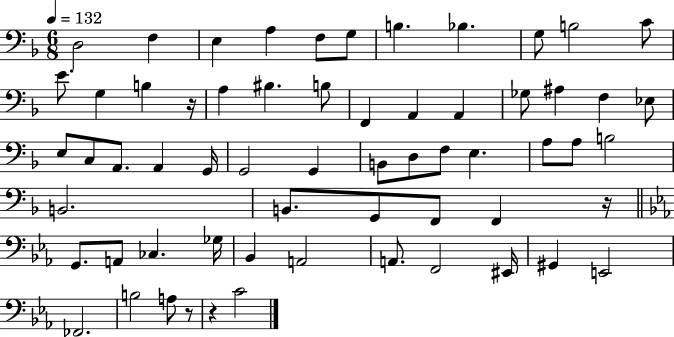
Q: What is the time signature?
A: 6/8